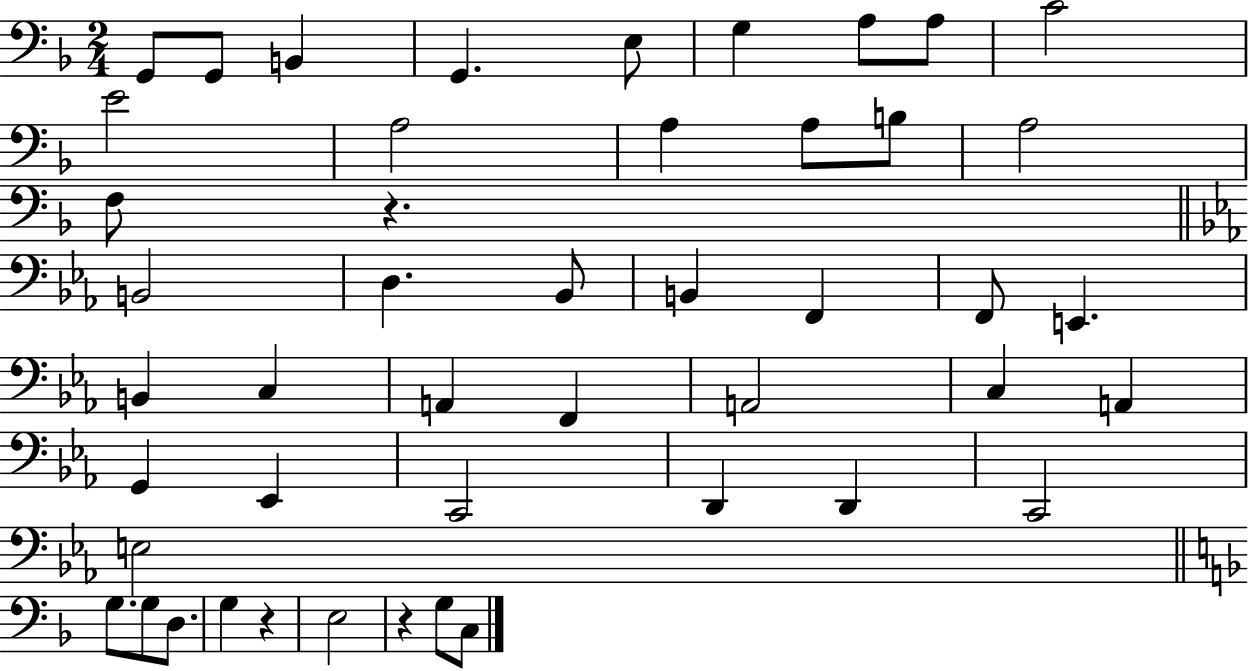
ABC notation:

X:1
T:
M:2/4
L:1/8
K:F clef=bass
G,, G,, =B,,2 | G,,3 E, | G,2 A, A, | C4 |
E4 | A,4 | A,2 A, =B, | A,4 |
F, z3 ||
K:Cm clef=bass
=B,,4 | D,3 B,, | =B,,2 F,,2 | F,, =E,,3 |
=B,,2 C,2 | =A,,2 F,,2 | =A,,4 | C,2 =A,,2 |
G,,2 E,,2 | C,,4 | D,,2 D,,2 | C,,4 |
=E,4 ||
K:F clef=bass
G,3/2 G, D,3/2 | G,2 z2 | E,4 | z2 G, C, |]